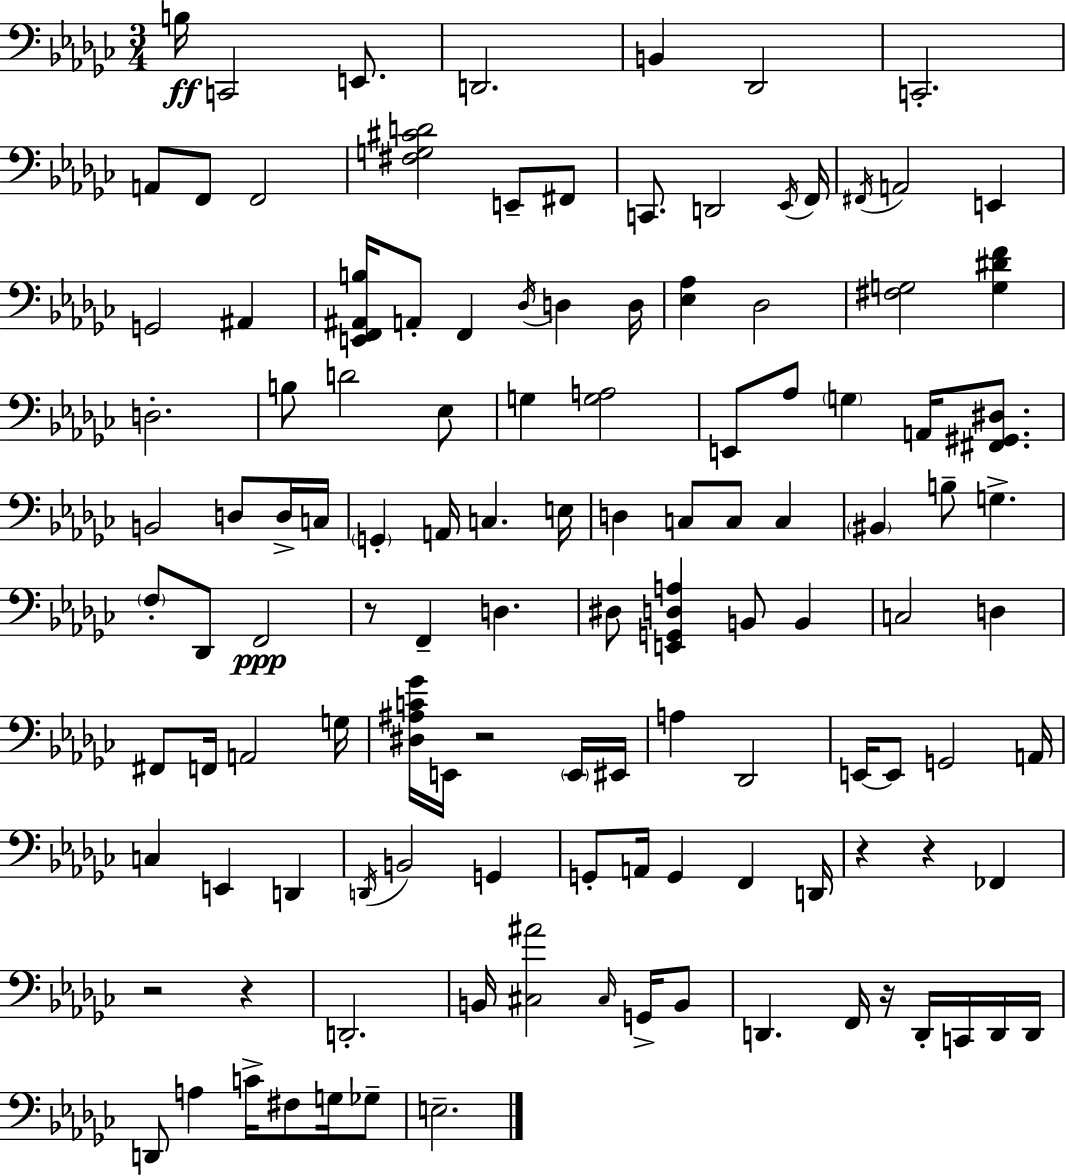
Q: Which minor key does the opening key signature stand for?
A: Eb minor